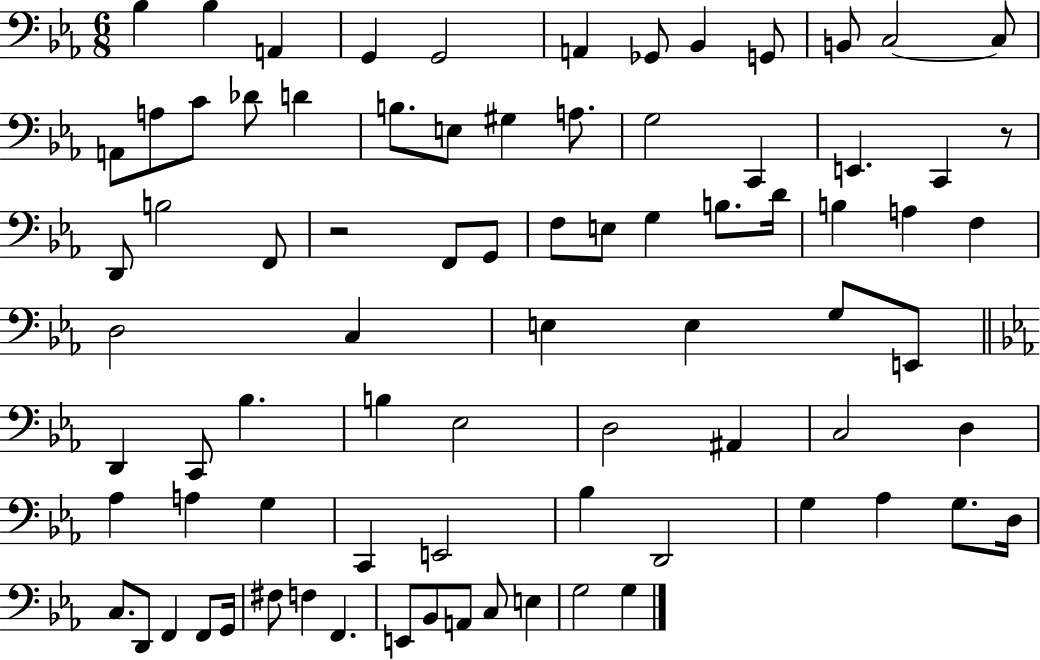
X:1
T:
M:6/8
L:1/8
K:Eb clef=bass
B,2 B,2 =A,,2 | G,,2 G,,4 | =A,,2 _G,, B,,2 =G,, | =B,, C,4- C, |
=A,, =A, C _D =D2 | =B,3/2 =E, ^G,2 =A,3/2 | G,4 C,,2 | =E,,3 C,,2 z |
D,, =B,4 F,, | z4 F,, G,, | F, =E, G,2 =B,3/2 D/2 | =B,2 =A,2 F,2 |
D,4 C,2 | =E,2 =E,2 G, =E,, ||
K:Cm clef=bass
D,,2 C,, B,3 | =B,2 E,4 | D,4 ^A,,2 | C,4 D,2 |
A,2 =A,2 G,2 | C,,2 =E,,4 | B,2 D,,4 | G,2 A,2 G,3/2 D,/2 |
C,3/2 D,, F,,2 F,, G,,/2 | ^F, =F,2 =F,,3 | =E,, B,, =A,, C, =E,2 | G,4 G,2 |]